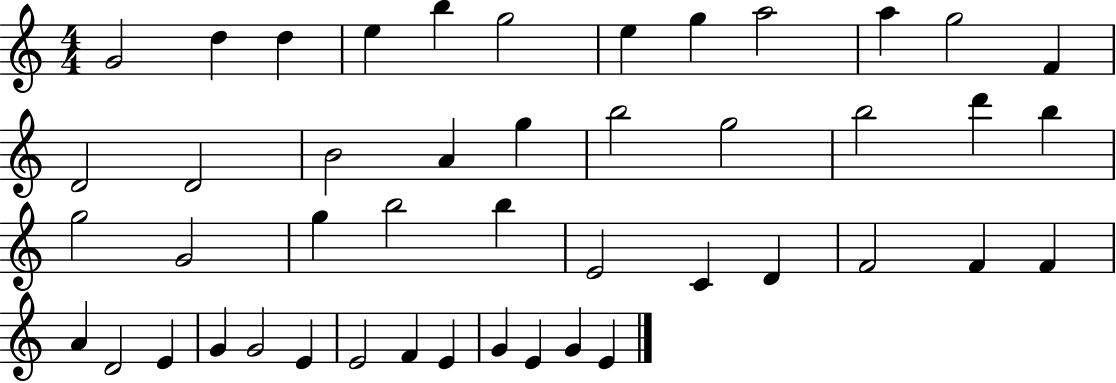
G4/h D5/q D5/q E5/q B5/q G5/h E5/q G5/q A5/h A5/q G5/h F4/q D4/h D4/h B4/h A4/q G5/q B5/h G5/h B5/h D6/q B5/q G5/h G4/h G5/q B5/h B5/q E4/h C4/q D4/q F4/h F4/q F4/q A4/q D4/h E4/q G4/q G4/h E4/q E4/h F4/q E4/q G4/q E4/q G4/q E4/q